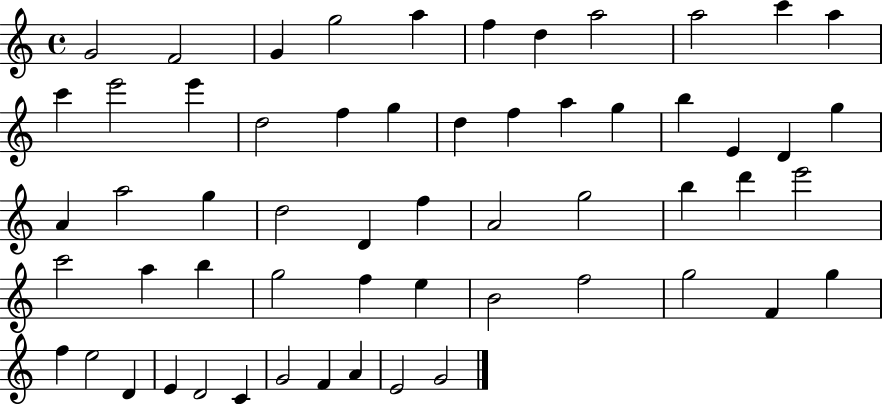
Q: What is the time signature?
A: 4/4